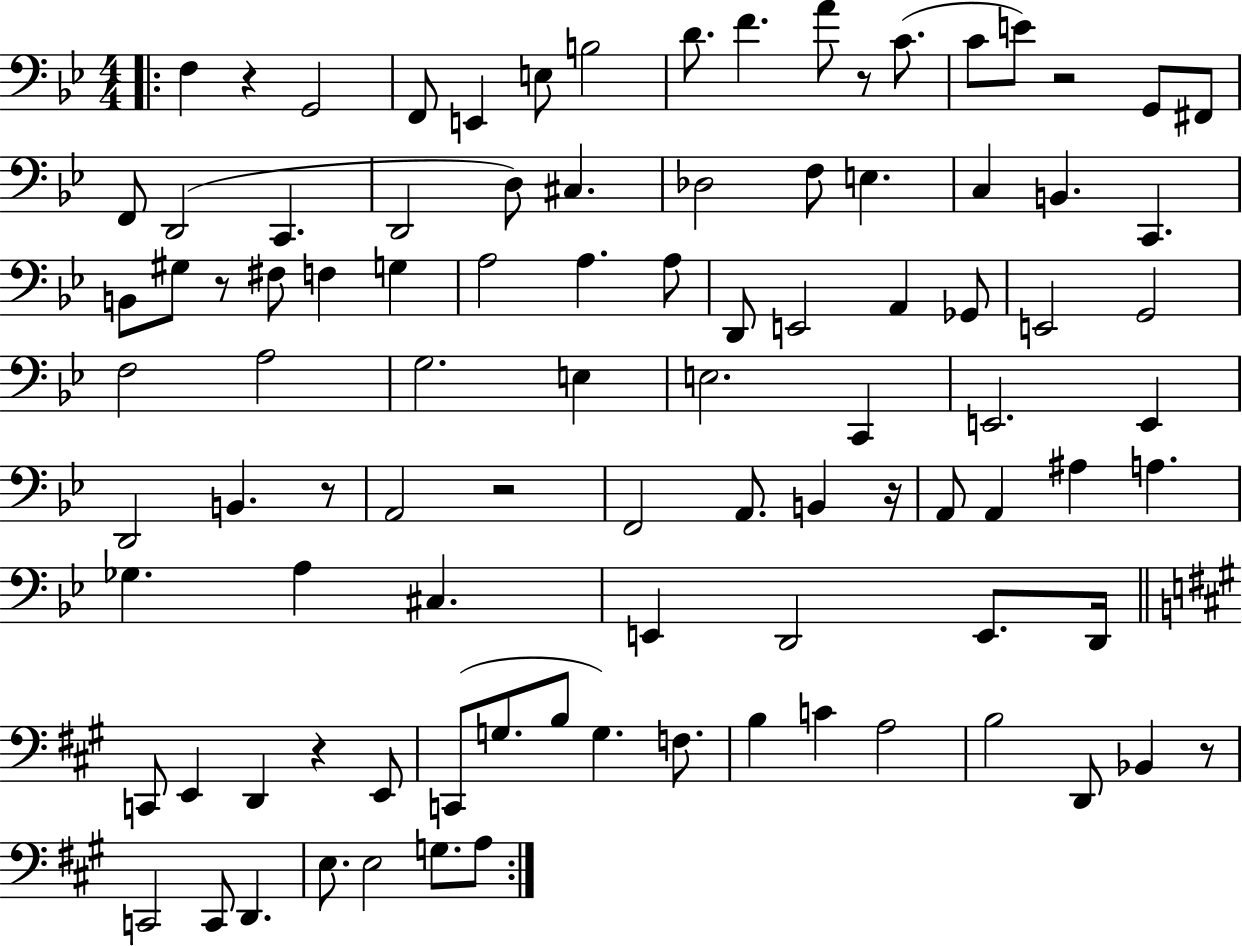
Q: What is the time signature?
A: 4/4